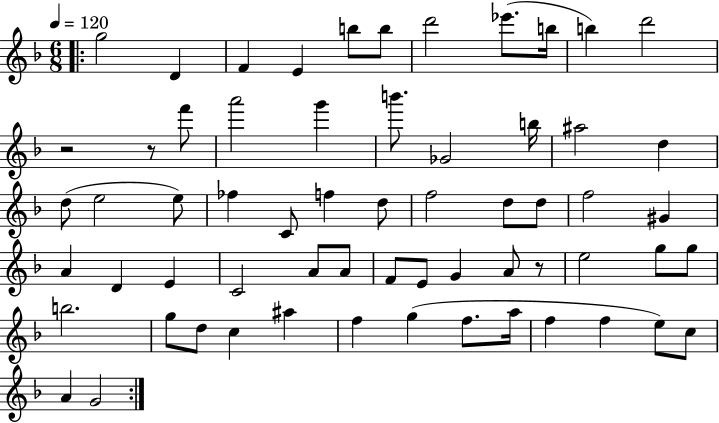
{
  \clef treble
  \numericTimeSignature
  \time 6/8
  \key f \major
  \tempo 4 = 120
  \repeat volta 2 { \bar ".|:" g''2 d'4 | f'4 e'4 b''8 b''8 | d'''2 ees'''8.( b''16 | b''4) d'''2 | \break r2 r8 f'''8 | a'''2 g'''4 | b'''8. ges'2 b''16 | ais''2 d''4 | \break d''8( e''2 e''8) | fes''4 c'8 f''4 d''8 | f''2 d''8 d''8 | f''2 gis'4 | \break a'4 d'4 e'4 | c'2 a'8 a'8 | f'8 e'8 g'4 a'8 r8 | e''2 g''8 g''8 | \break b''2. | g''8 d''8 c''4 ais''4 | f''4 g''4( f''8. a''16 | f''4 f''4 e''8) c''8 | \break a'4 g'2 | }
}